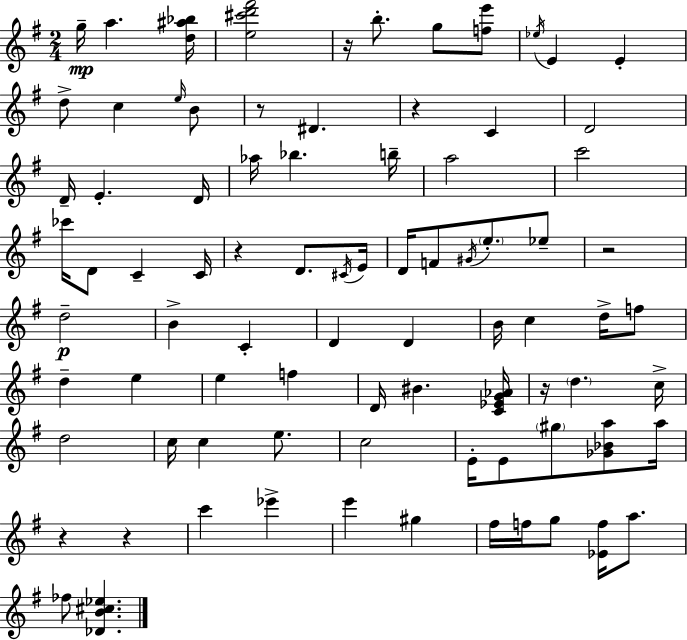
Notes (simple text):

G5/s A5/q. [D5,A#5,Bb5]/s [E5,C#6,D6,F#6]/h R/s B5/e. G5/e [F5,E6]/e {Eb5/s} E4/q E4/q D5/e C5/q {E5/s} B4/e R/e D#4/q. R/q C4/q D4/h D4/s E4/q. D4/s Ab5/s Bb5/q. B5/s A5/h C6/h Cb6/s D4/e C4/q C4/s R/q D4/e. {C#4/s} E4/s D4/s F4/e {G#4/s} E5/e. Eb5/e R/h D5/h B4/q C4/q D4/q D4/q B4/s C5/q D5/s F5/e D5/q E5/q E5/q F5/q D4/s B#4/q. [C4,Eb4,G4,Ab4]/s R/s D5/q. C5/s D5/h C5/s C5/q E5/e. C5/h E4/s E4/e G#5/e [Gb4,Bb4,A5]/e A5/s R/q R/q C6/q Eb6/q E6/q G#5/q F#5/s F5/s G5/e [Eb4,F5]/s A5/e. Fb5/e [Db4,B4,C#5,Eb5]/q.